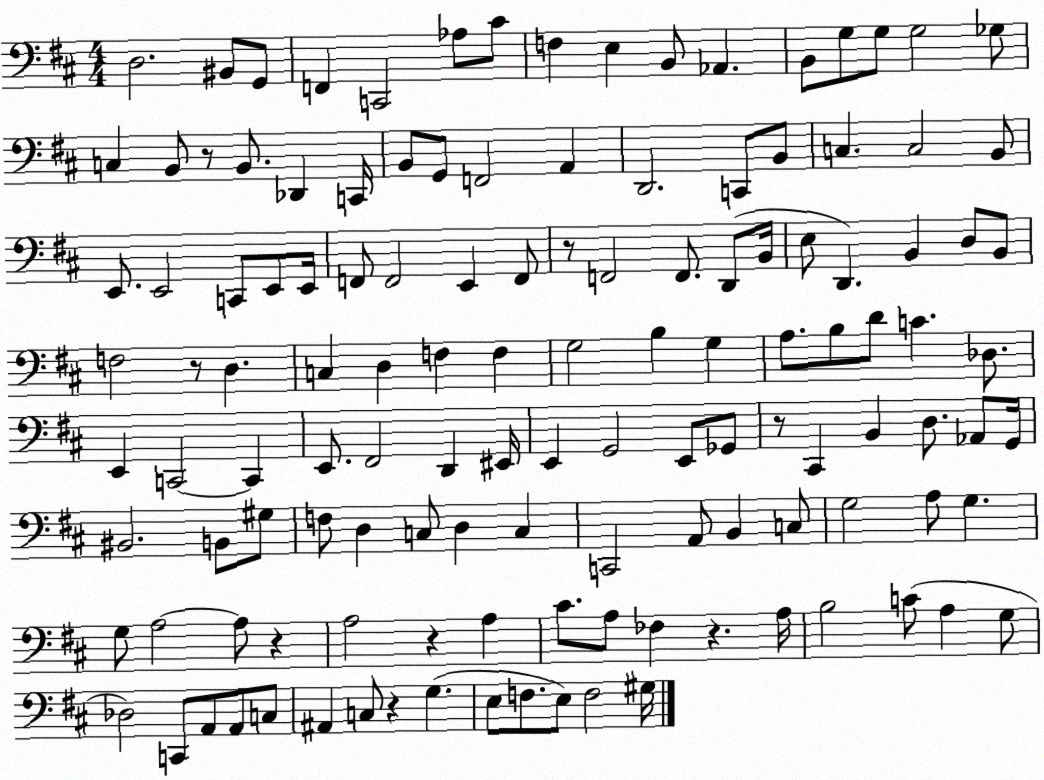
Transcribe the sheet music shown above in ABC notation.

X:1
T:
M:4/4
L:1/8
K:D clef=bass
D,6 ^B,, G,, | =F,,2 =C,,4 _A, ^C | =F,2 E,2 B,, _A,,3 | B,, G, G, G,4 _G, |
=C,2 B,, z B,,3/2 _D,,2 =C,,/2 | B,, G,, =F,,4 A,,2 | D,,6 =C,, B,, | =C,3 =C,4 B,, |
E,,3/2 E,,4 =C,, E,, E,,/2 | =F,, =F,,4 E,,2 =F,, | z =F,,4 =F,,3/2 (D,, B,,/2 | E, D,,3) B,,2 D, B,, |
=F,4 z D,3 | =C,2 D,2 =F,2 =F,2 | G,4 B,2 G,2 | A,3/2 B, D =C3 _D,3/2 |
E,,2 =C,,4- =C,,2 | E,,3/2 F,,4 D,,2 ^E,,/2 | E,,2 G,,4 E,, _G,, | z C,,2 B,,2 D,3/2 _A,, G,,/2 |
^B,,6 =B,, ^G, | =F, D,2 =C, D,2 =C,2 | =C,,4 A,, B,,2 =C, | G,4 A, G,3 |
G, A,4- A, z2 | A,4 z2 A,2 | C3/2 A, _F,2 z3 A,/2 | B,4 (=C A,2 G, |
_D,4) =C,, A,, A,, =C, | ^A,,2 =C, z2 (G,3 | E, =F,3/2 E,) =F,4 ^G,/2 |]